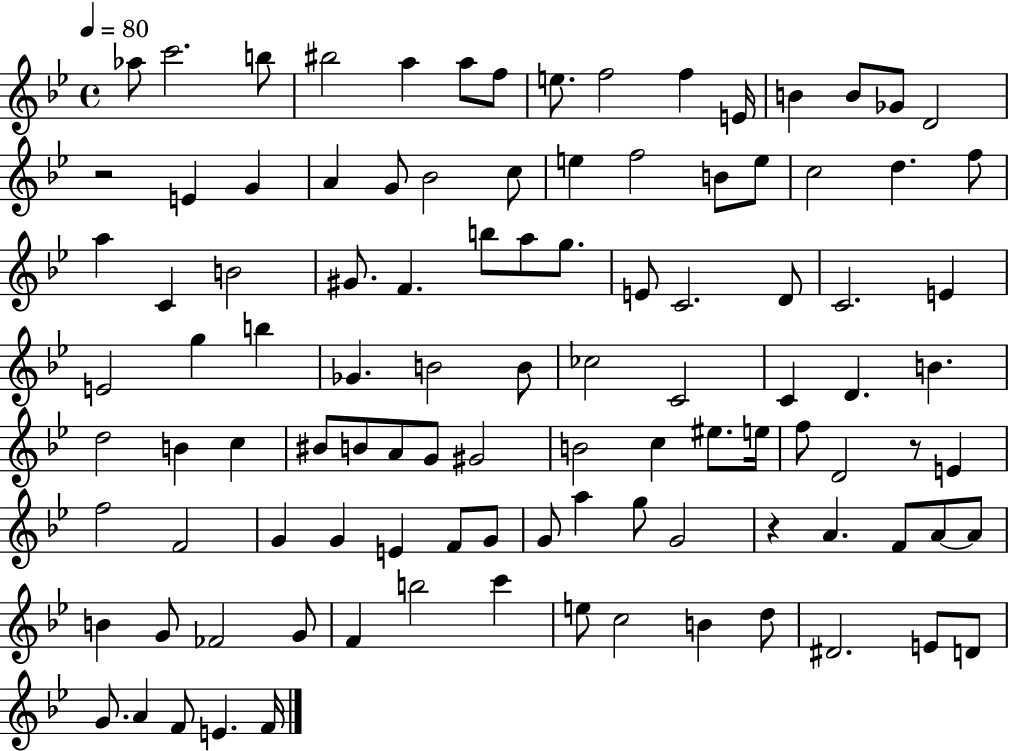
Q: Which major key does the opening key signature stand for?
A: Bb major